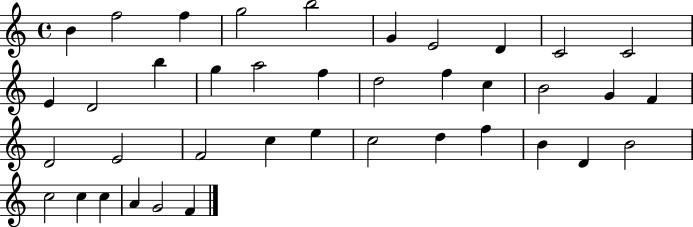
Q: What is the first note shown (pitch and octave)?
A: B4